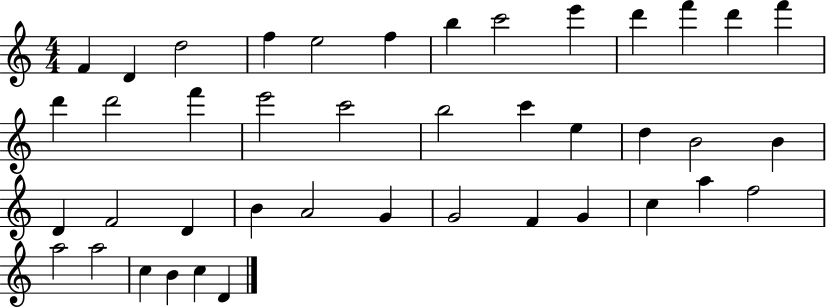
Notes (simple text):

F4/q D4/q D5/h F5/q E5/h F5/q B5/q C6/h E6/q D6/q F6/q D6/q F6/q D6/q D6/h F6/q E6/h C6/h B5/h C6/q E5/q D5/q B4/h B4/q D4/q F4/h D4/q B4/q A4/h G4/q G4/h F4/q G4/q C5/q A5/q F5/h A5/h A5/h C5/q B4/q C5/q D4/q